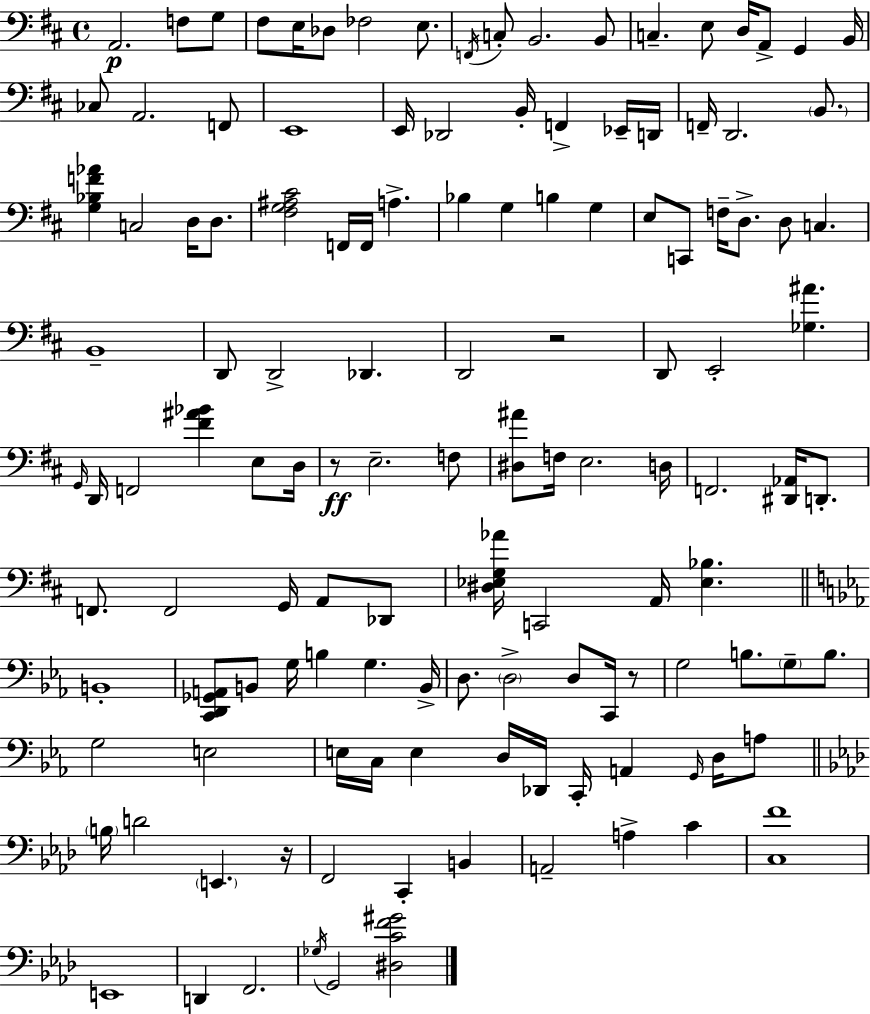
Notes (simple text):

A2/h. F3/e G3/e F#3/e E3/s Db3/e Fb3/h E3/e. {F2/s} C3/e B2/h. B2/e C3/q. E3/e D3/s A2/e G2/q B2/s Cb3/e A2/h. F2/e E2/w E2/s Db2/h B2/s F2/q Eb2/s D2/s F2/s D2/h. B2/e. [G3,Bb3,F4,Ab4]/q C3/h D3/s D3/e. [F#3,G3,A#3,C#4]/h F2/s F2/s A3/q. Bb3/q G3/q B3/q G3/q E3/e C2/e F3/s D3/e. D3/e C3/q. B2/w D2/e D2/h Db2/q. D2/h R/h D2/e E2/h [Gb3,A#4]/q. {G2/s} D2/s F2/h [F#4,A#4,Bb4]/q E3/e D3/s R/e E3/h. F3/e [D#3,A#4]/e F3/s E3/h. D3/s F2/h. [D#2,Ab2]/s D2/e. F2/e. F2/h G2/s A2/e Db2/e [D#3,Eb3,G3,Ab4]/s C2/h A2/s [Eb3,Bb3]/q. B2/w [C2,D2,Gb2,A2]/e B2/e G3/s B3/q G3/q. B2/s D3/e. D3/h D3/e C2/s R/e G3/h B3/e. G3/e B3/e. G3/h E3/h E3/s C3/s E3/q D3/s Db2/s C2/s A2/q {G2/s} D3/s A3/e B3/s D4/h E2/q. R/s F2/h C2/q B2/q A2/h A3/q C4/q [C3,F4]/w E2/w D2/q F2/h. {Gb3/s} G2/h [D#3,C4,F4,G#4]/h